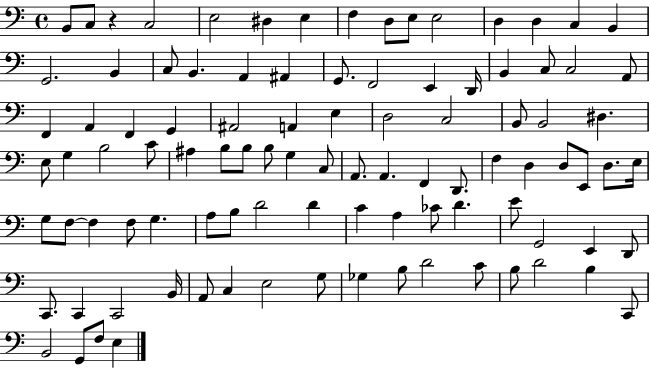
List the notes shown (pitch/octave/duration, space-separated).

B2/e C3/e R/q C3/h E3/h D#3/q E3/q F3/q D3/e E3/e E3/h D3/q D3/q C3/q B2/q G2/h. B2/q C3/e B2/q. A2/q A#2/q G2/e. F2/h E2/q D2/s B2/q C3/e C3/h A2/e F2/q A2/q F2/q G2/q A#2/h A2/q E3/q D3/h C3/h B2/e B2/h D#3/q. E3/e G3/q B3/h C4/e A#3/q B3/e B3/e B3/e G3/q C3/e A2/e. A2/q. F2/q D2/e. F3/q D3/q D3/e E2/e D3/e. E3/s G3/e F3/e F3/q F3/e G3/q. A3/e B3/e D4/h D4/q C4/q A3/q Cb4/e D4/q. E4/e G2/h E2/q D2/e C2/e. C2/q C2/h B2/s A2/e C3/q E3/h G3/e Gb3/q B3/e D4/h C4/e B3/e D4/h B3/q C2/e B2/h G2/e F3/e E3/q